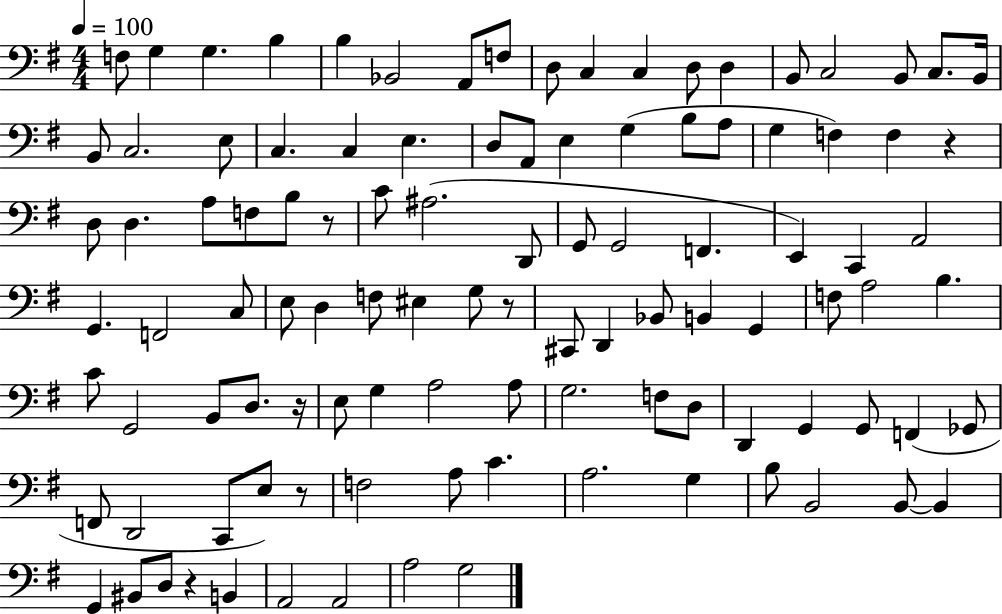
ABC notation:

X:1
T:
M:4/4
L:1/8
Q:1/4=100
K:G clef=bass
=F, G,2 G,3 B,2 | B,2 _B,,4 A,, =F, | D, C,2 C,2 D, D,2 | B,, C,4 B,, C,3/2 B,,/2 |
B,, C,6 E, | C,3 C,2 E,3 | D, A,, E,2 (G,2 B, A, | G,2 =F,2) =F,2 z2 |
D, D,3 A, =F, B, z | C (^A,6 D,, | G,, G,,4 =F,,3 | E,,2) C,,2 A,,4 |
G,,3 =F,,4 C, | E, D,2 =F, ^E,2 G, z | ^C,, D,,2 _B,, =B,,2 G,,2 | =F, A,4 B,3 |
C G,,4 B,, D,3/2 z/2 | E, G,2 A,4 A, | G,6 =F, D, | D,,2 G,,2 G,, (=F,,2 _G,, |
=F,, D,,4 C,, E,) z | =F,4 A, C3 | A,6 G,2 | B, B,,4 B,,- B,,2 |
G,,2 ^B,, D, z2 =B,,2 | A,,4 A,,4 | A,4 G,4 |]